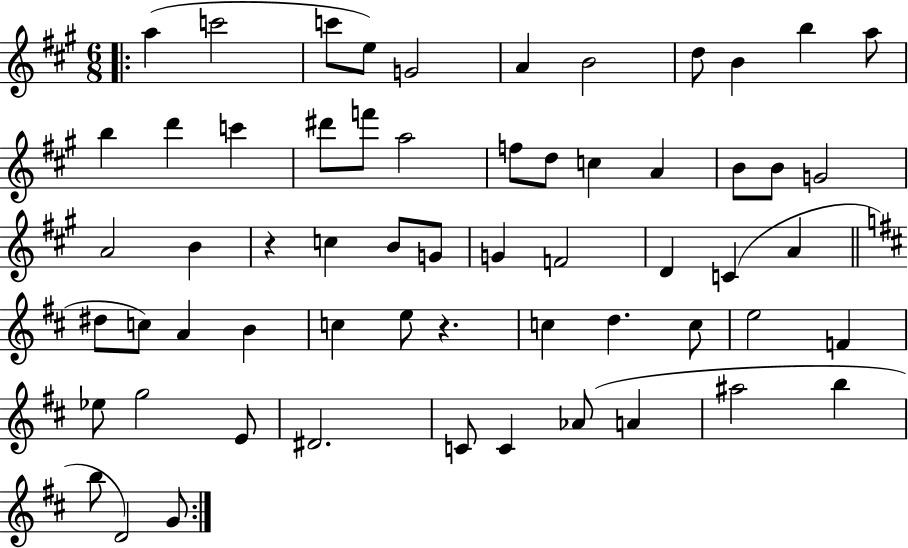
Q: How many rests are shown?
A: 2